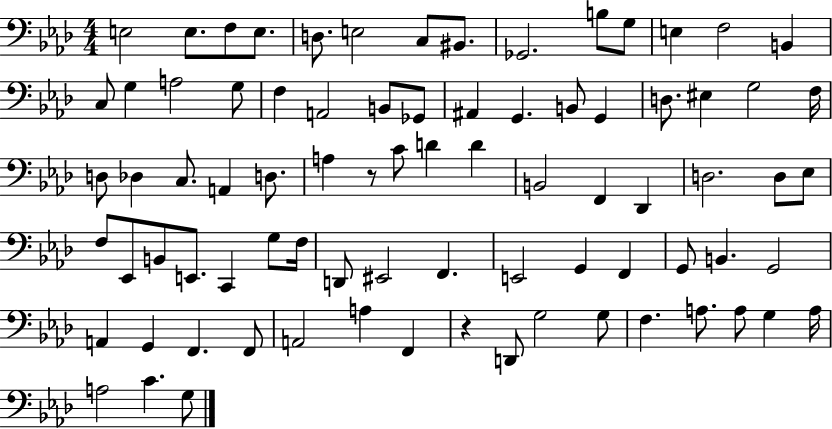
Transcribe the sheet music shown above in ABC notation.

X:1
T:
M:4/4
L:1/8
K:Ab clef=bass
=E,4 =E,3/2 F, =E,3/2 | =D,3/2 =E,4 C, ^B,,3/2 | _G,,6 =B, =G, | =E,2 F,4 =B,,2 |
C, G,2 =A,4 G, | F,2 =A,,4 =B,, _G,, | ^A,,2 G,,3 =B,, G,,2 | =D,3/2 ^E,2 G,4 F,/2 |
=D, _D,2 C,3/2 =A,,2 =D,3/2 | =A,2 z C =D2 =D2 | =B,,4 F,,2 D,,2 | =D,6 =D, E, |
F, E,, =B,, =E,,3/2 C,,2 G, F,/2 | =D,, ^E,,4 F,,3 | =E,,4 G,,2 F,,2 | G,, =B,,3 G,,4 |
=A,,2 G,,2 F,,3 F,, | =A,,4 =A,2 F,,2 | z2 =D,, G,4 G, | F,3 =A,3/2 =A, G,2 =A,/2 |
=A,4 C3 G, |]